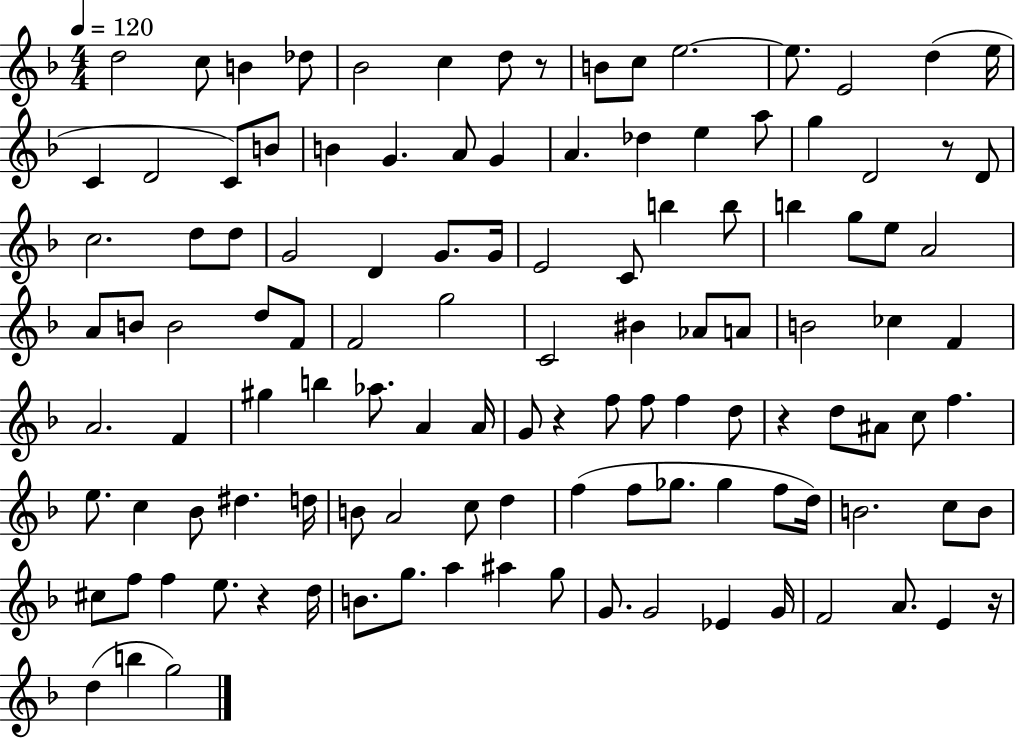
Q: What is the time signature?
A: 4/4